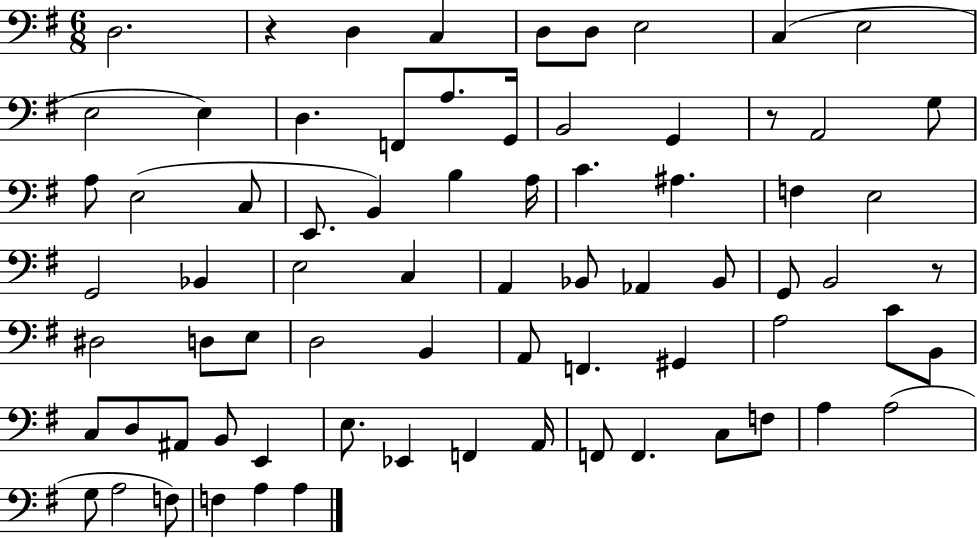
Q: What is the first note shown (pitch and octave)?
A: D3